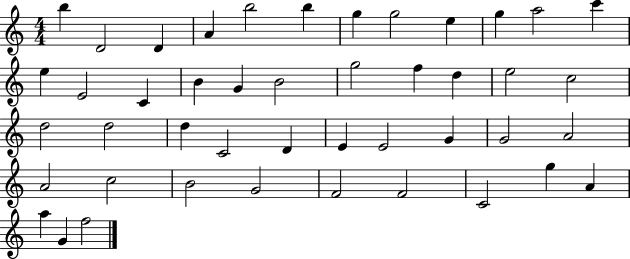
X:1
T:
M:4/4
L:1/8
K:C
b2 D4 D2 | A2 b4 b2 | g2 g4 e2 | g2 a4 c'2 |
e2 E4 C2 | B2 G2 B4 | g4 f2 d2 | e4 c4 |
d4 d4 | d2 C4 D2 | E2 E4 G2 | G4 A4 |
A4 c4 | B4 G4 | F4 F4 | C4 g2 A2 |
a2 G2 f4 |]